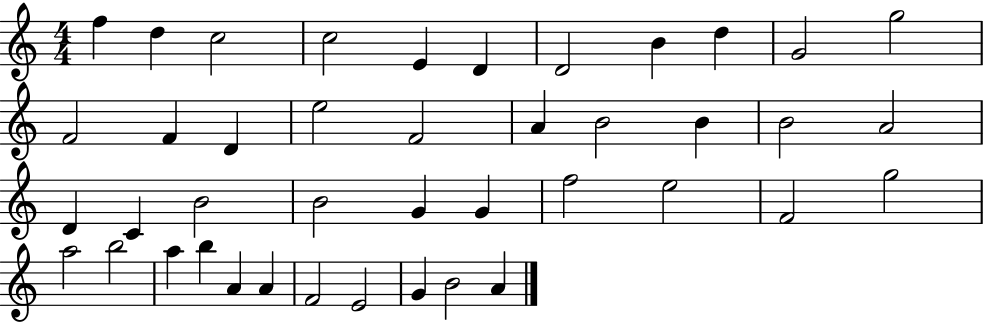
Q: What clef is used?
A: treble